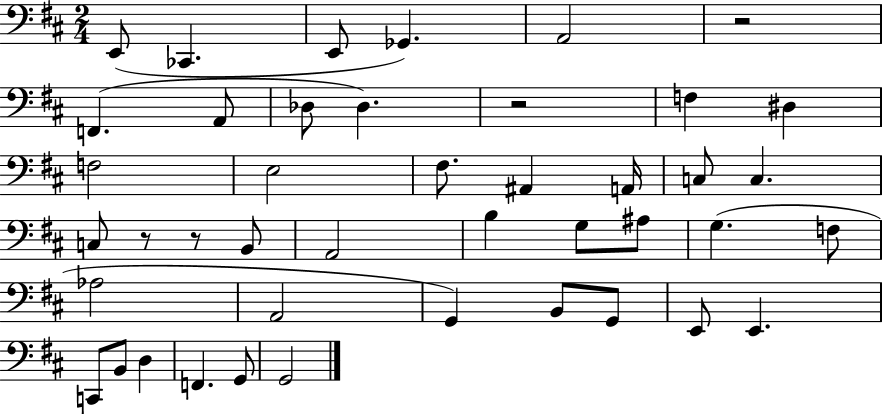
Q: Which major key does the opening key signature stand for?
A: D major